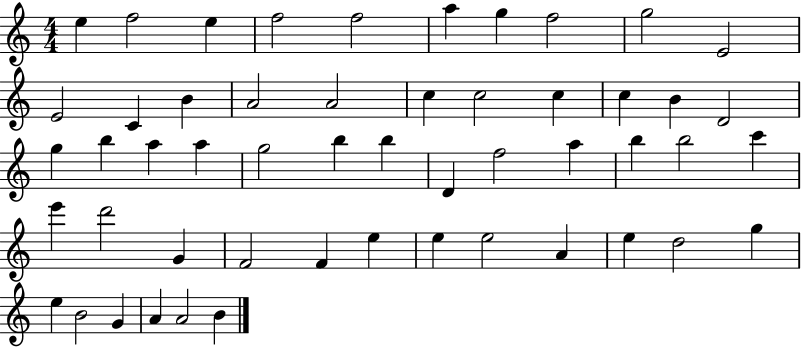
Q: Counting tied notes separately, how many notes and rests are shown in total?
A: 52